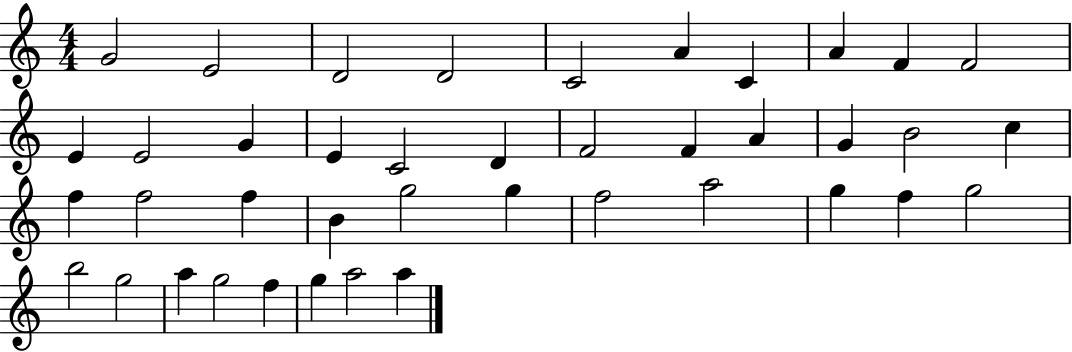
G4/h E4/h D4/h D4/h C4/h A4/q C4/q A4/q F4/q F4/h E4/q E4/h G4/q E4/q C4/h D4/q F4/h F4/q A4/q G4/q B4/h C5/q F5/q F5/h F5/q B4/q G5/h G5/q F5/h A5/h G5/q F5/q G5/h B5/h G5/h A5/q G5/h F5/q G5/q A5/h A5/q